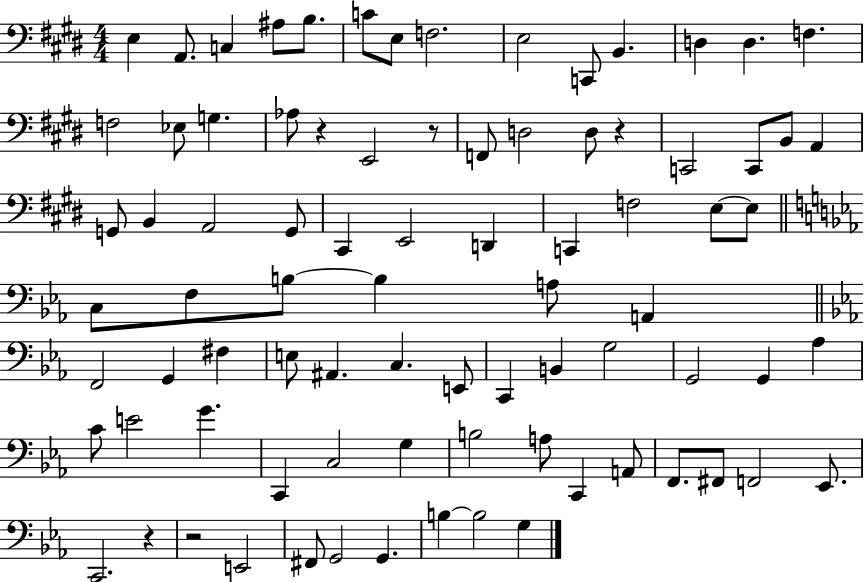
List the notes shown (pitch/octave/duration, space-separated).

E3/q A2/e. C3/q A#3/e B3/e. C4/e E3/e F3/h. E3/h C2/e B2/q. D3/q D3/q. F3/q. F3/h Eb3/e G3/q. Ab3/e R/q E2/h R/e F2/e D3/h D3/e R/q C2/h C2/e B2/e A2/q G2/e B2/q A2/h G2/e C#2/q E2/h D2/q C2/q F3/h E3/e E3/e C3/e F3/e B3/e B3/q A3/e A2/q F2/h G2/q F#3/q E3/e A#2/q. C3/q. E2/e C2/q B2/q G3/h G2/h G2/q Ab3/q C4/e E4/h G4/q. C2/q C3/h G3/q B3/h A3/e C2/q A2/e F2/e. F#2/e F2/h Eb2/e. C2/h. R/q R/h E2/h F#2/e G2/h G2/q. B3/q B3/h G3/q